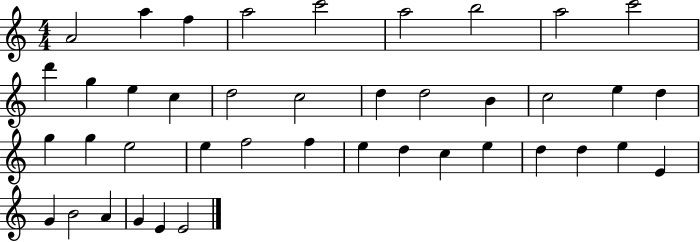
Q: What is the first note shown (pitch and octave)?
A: A4